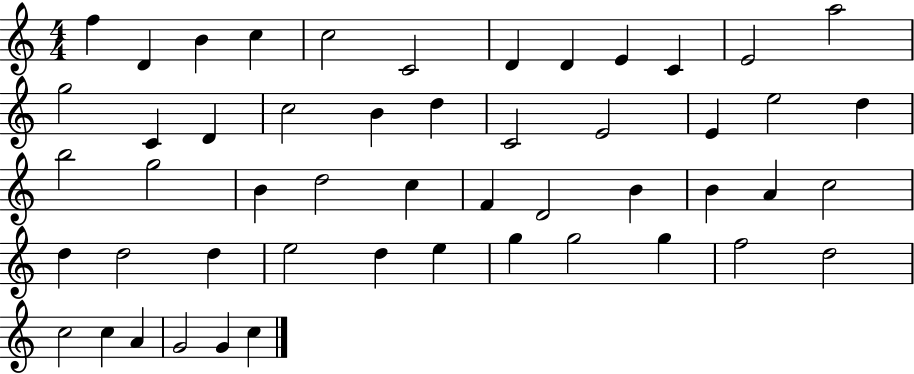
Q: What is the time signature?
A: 4/4